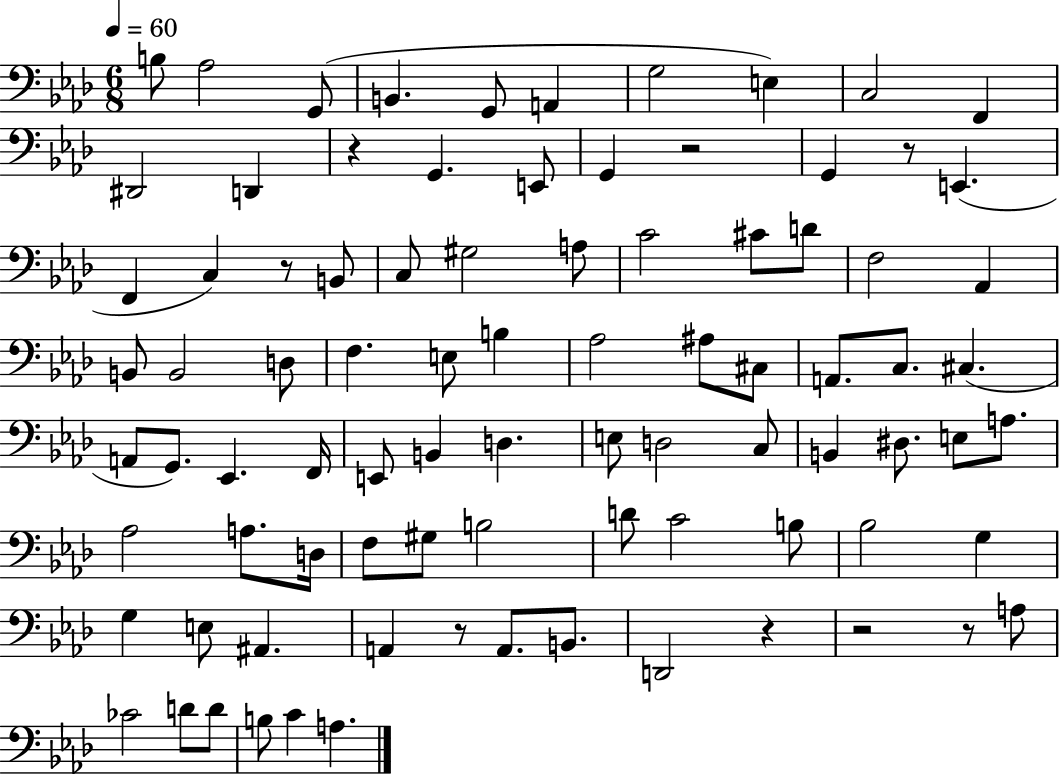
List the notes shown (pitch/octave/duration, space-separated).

B3/e Ab3/h G2/e B2/q. G2/e A2/q G3/h E3/q C3/h F2/q D#2/h D2/q R/q G2/q. E2/e G2/q R/h G2/q R/e E2/q. F2/q C3/q R/e B2/e C3/e G#3/h A3/e C4/h C#4/e D4/e F3/h Ab2/q B2/e B2/h D3/e F3/q. E3/e B3/q Ab3/h A#3/e C#3/e A2/e. C3/e. C#3/q. A2/e G2/e. Eb2/q. F2/s E2/e B2/q D3/q. E3/e D3/h C3/e B2/q D#3/e. E3/e A3/e. Ab3/h A3/e. D3/s F3/e G#3/e B3/h D4/e C4/h B3/e Bb3/h G3/q G3/q E3/e A#2/q. A2/q R/e A2/e. B2/e. D2/h R/q R/h R/e A3/e Cb4/h D4/e D4/e B3/e C4/q A3/q.